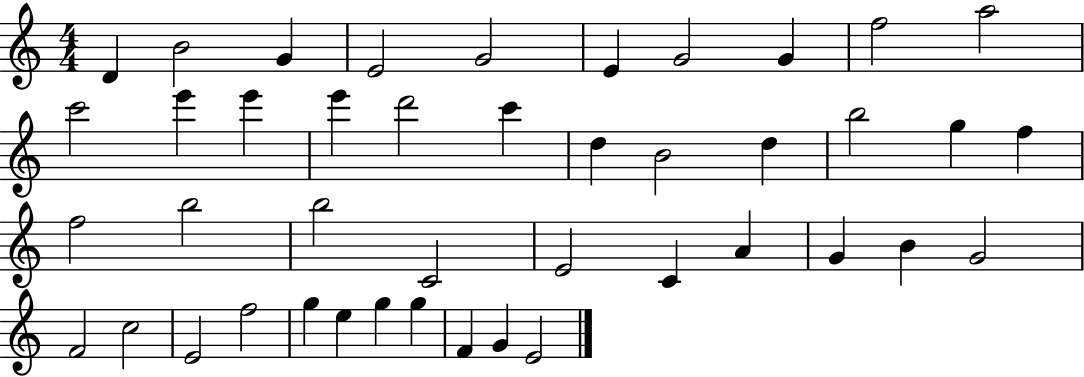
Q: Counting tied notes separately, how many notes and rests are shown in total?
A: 43